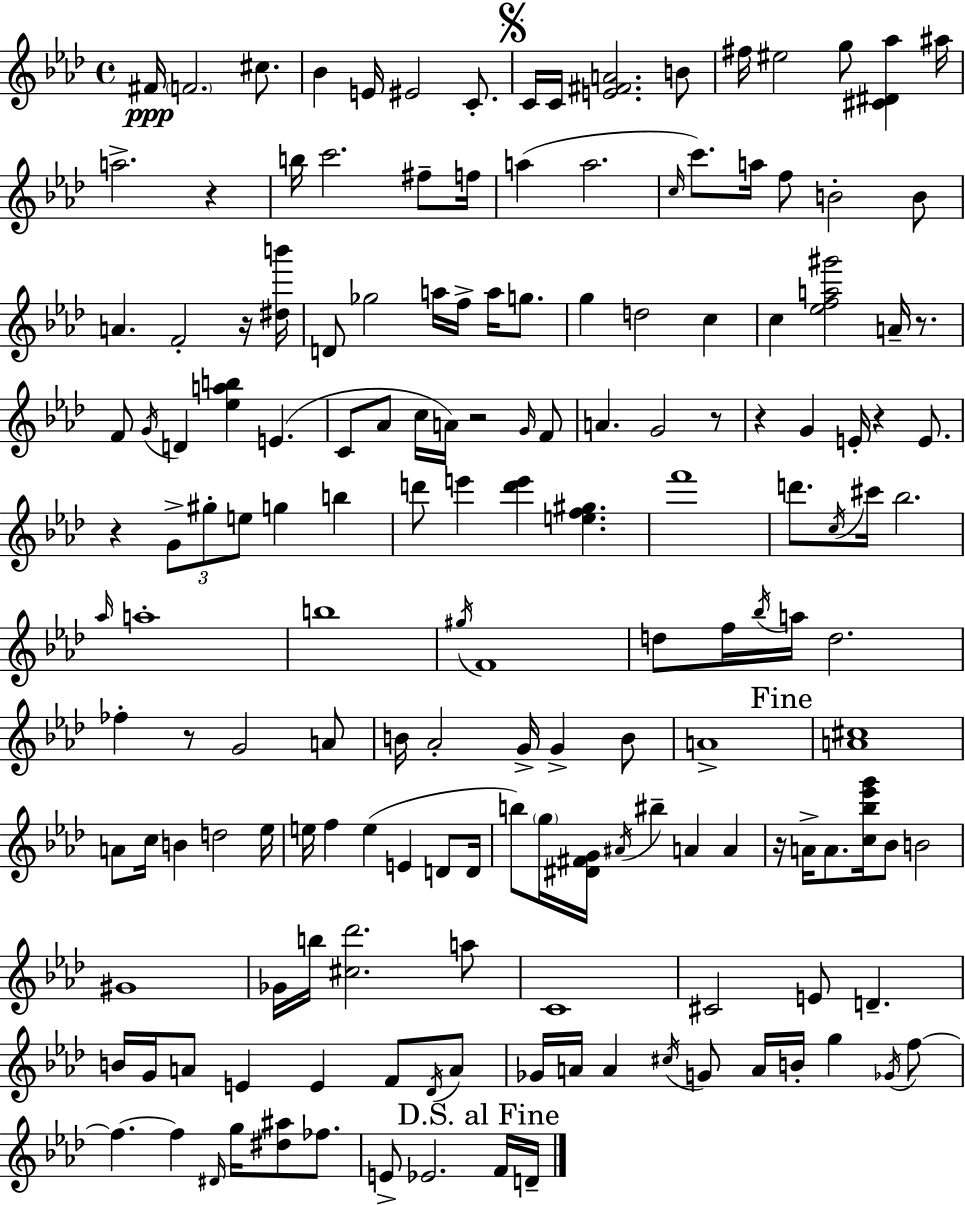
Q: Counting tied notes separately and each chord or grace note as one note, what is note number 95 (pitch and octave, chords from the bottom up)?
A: A4